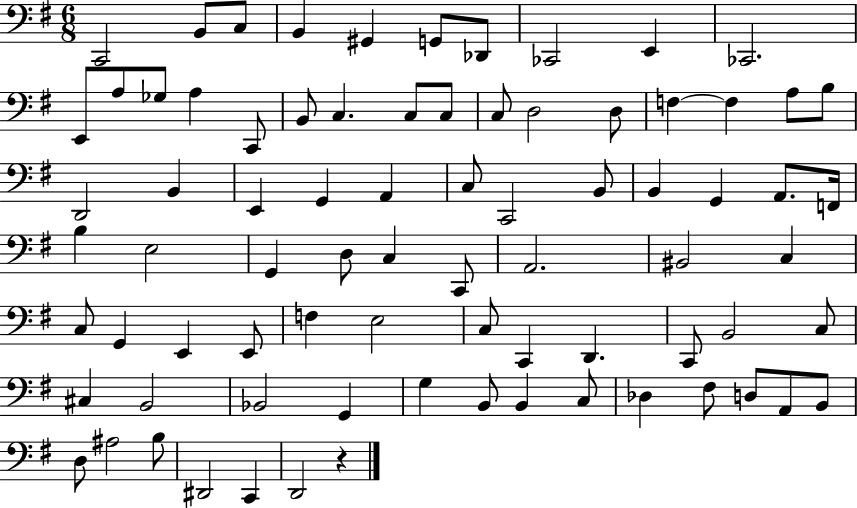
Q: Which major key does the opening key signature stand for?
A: G major